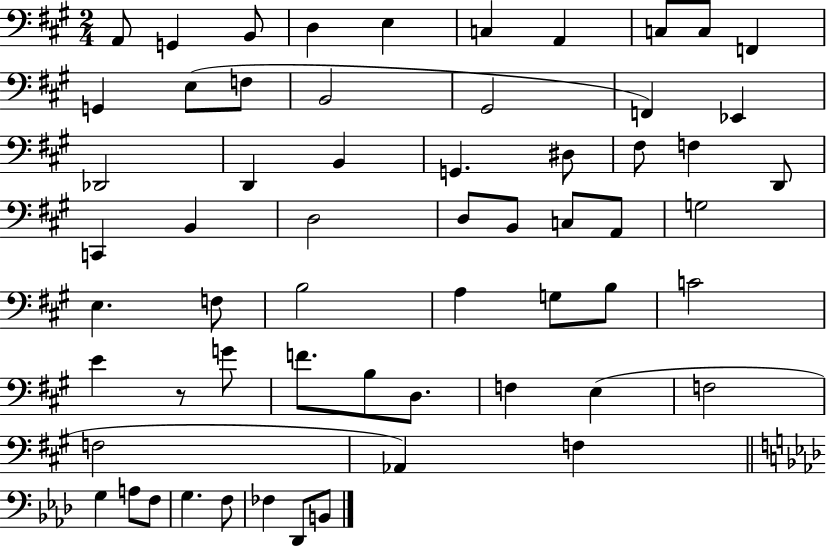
A2/e G2/q B2/e D3/q E3/q C3/q A2/q C3/e C3/e F2/q G2/q E3/e F3/e B2/h G#2/h F2/q Eb2/q Db2/h D2/q B2/q G2/q. D#3/e F#3/e F3/q D2/e C2/q B2/q D3/h D3/e B2/e C3/e A2/e G3/h E3/q. F3/e B3/h A3/q G3/e B3/e C4/h E4/q R/e G4/e F4/e. B3/e D3/e. F3/q E3/q F3/h F3/h Ab2/q F3/q G3/q A3/e F3/e G3/q. F3/e Fb3/q Db2/e B2/e